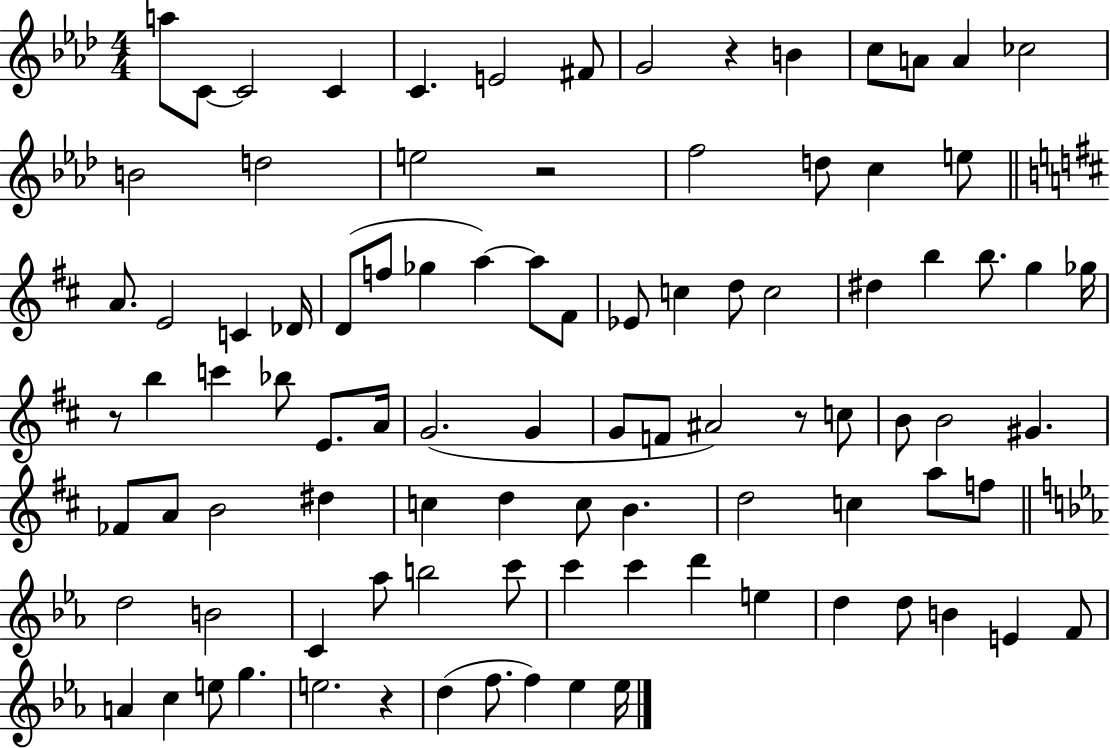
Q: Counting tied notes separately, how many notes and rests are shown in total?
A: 95